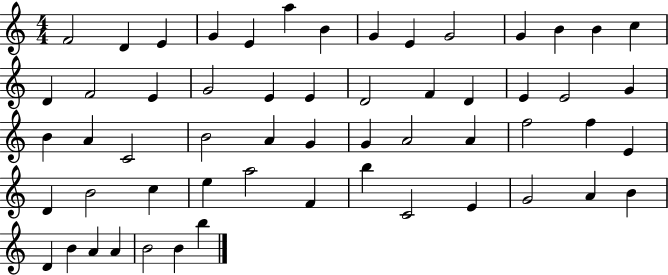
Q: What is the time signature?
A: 4/4